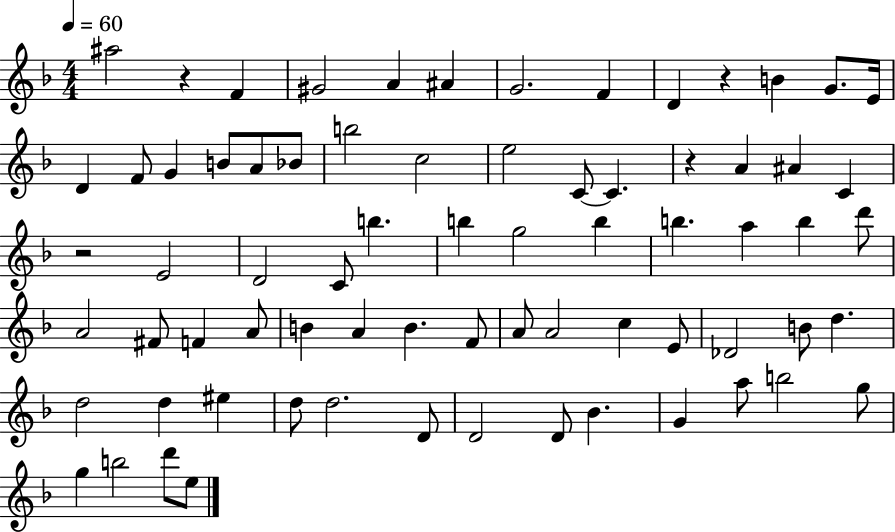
A#5/h R/q F4/q G#4/h A4/q A#4/q G4/h. F4/q D4/q R/q B4/q G4/e. E4/s D4/q F4/e G4/q B4/e A4/e Bb4/e B5/h C5/h E5/h C4/e C4/q. R/q A4/q A#4/q C4/q R/h E4/h D4/h C4/e B5/q. B5/q G5/h B5/q B5/q. A5/q B5/q D6/e A4/h F#4/e F4/q A4/e B4/q A4/q B4/q. F4/e A4/e A4/h C5/q E4/e Db4/h B4/e D5/q. D5/h D5/q E#5/q D5/e D5/h. D4/e D4/h D4/e Bb4/q. G4/q A5/e B5/h G5/e G5/q B5/h D6/e E5/e